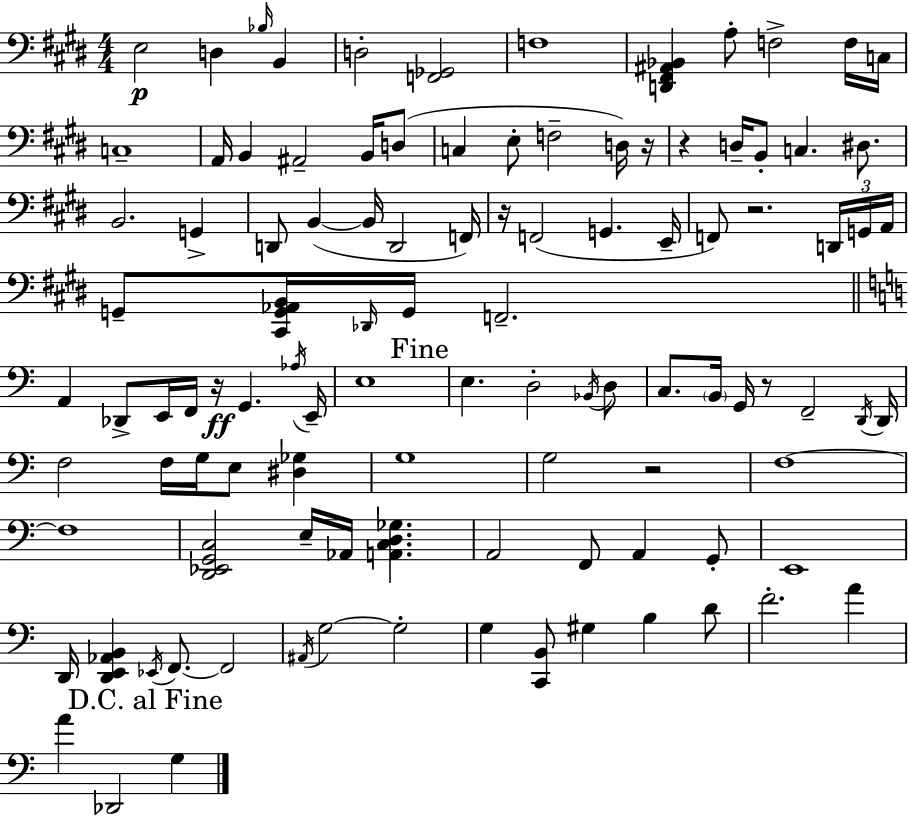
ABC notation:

X:1
T:
M:4/4
L:1/8
K:E clef=bass
!p!E,4 =D,2 {_B,/2} =B,,2 | .=D,4 [=F,,_G,,]4 | =F,8 | [=D,,F,,^A,,_B,,]2 .=A, !accent!=F,4 =F,/2 =C,/2 |
!tenuto!=C,8 | A,,/2 B,,2 !tenuto!^A,,4 B,,/2 (=D, | =C,2 .E, !tenuto!=F,4 =D,/2) z/2 | z2 !tenuto!=D,/2 .B,, =C,3 ^D,3/2 |
B,,6 !accent!=G,,2 | =D,, (B,,2- B,,/2 =D,,4 =F,,/2) | z/2 (=F,,4 =G,,3 !tenuto!E,,/2 | =F,,) z6 (3=D,,/2 =G,,/2 A,,/2 |
!tenuto!=G,, [C,,=G,,_A,,B,,]/2 {_D,,/2} =G,,/2 !tenuto!=F,,6 ||
K:C clef=bass
A,,2 !accent!_D,, E,,/2 F,,/2 !ff!z/2 G,,3 {/_A,/2} !tenuto!E,,/2 | E,8 "^Fine"| E,3 .D,4 {/_B,,/2} D, | C,3/2 B,,/2 G,,/2 z !tenuto!F,,4 {/D,,/2} D,,/2 |
F,4 F,/2 G,/2 E, [^D,_G,]2 | G,8 | G,4 z4 | F,8- |
F,8 | [D,,_E,,G,,C,]4 !tenuto!=E,/2 _A,,/2 [=A,,C,D,_G,]3 | A,,4 F,, A,,2 .G,, | E,,8 |
D,,/2 [D,,E,,_A,,B,,]2 {/_E,,/2} F,,3/2- F,,4 | {/^A,,/2} G,4- .G,4 | G,2 [C,,B,,] ^G,2 B,2 D | .F6 A2 |
A2 _D,,4 G,2 "^D.C. al Fine"|]